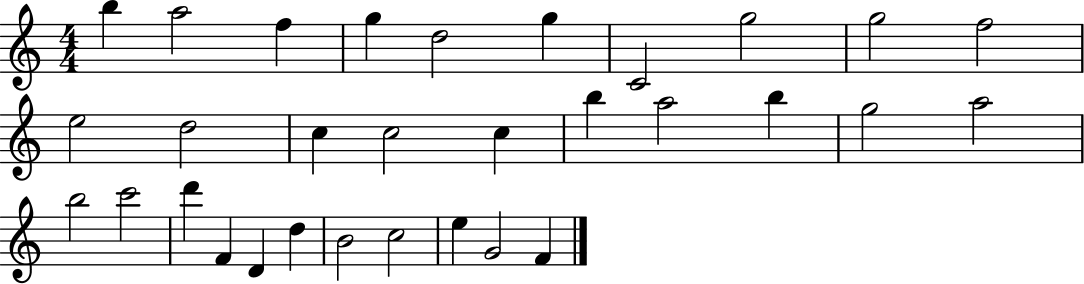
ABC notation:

X:1
T:
M:4/4
L:1/8
K:C
b2 a4 f2 | g2 d4 g2 | C4 g4 | g4 f4 |
e4 d4 | c2 c4 c2 | b2 a4 b2 | g4 a4 |
b4 c'4 | d'2 F2 D2 d2 | B4 c4 | e2 G4 F2 |]